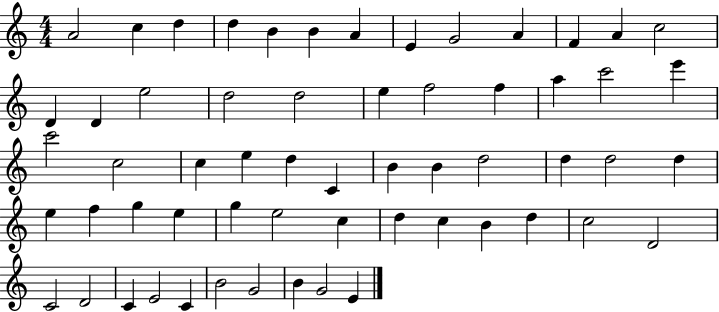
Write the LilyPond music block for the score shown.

{
  \clef treble
  \numericTimeSignature
  \time 4/4
  \key c \major
  a'2 c''4 d''4 | d''4 b'4 b'4 a'4 | e'4 g'2 a'4 | f'4 a'4 c''2 | \break d'4 d'4 e''2 | d''2 d''2 | e''4 f''2 f''4 | a''4 c'''2 e'''4 | \break c'''2 c''2 | c''4 e''4 d''4 c'4 | b'4 b'4 d''2 | d''4 d''2 d''4 | \break e''4 f''4 g''4 e''4 | g''4 e''2 c''4 | d''4 c''4 b'4 d''4 | c''2 d'2 | \break c'2 d'2 | c'4 e'2 c'4 | b'2 g'2 | b'4 g'2 e'4 | \break \bar "|."
}